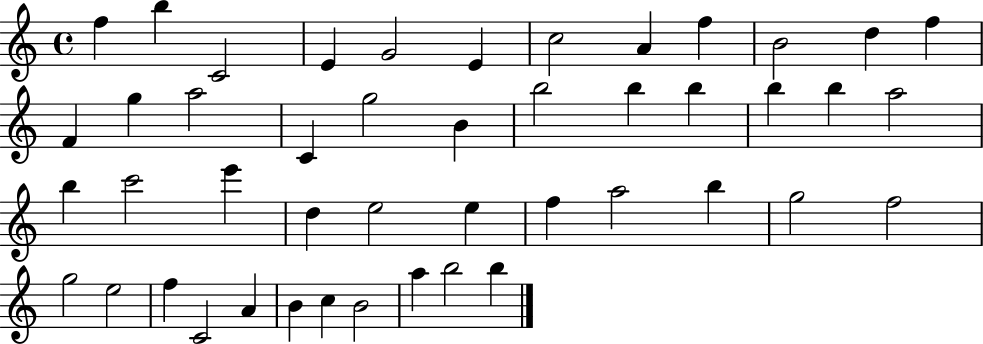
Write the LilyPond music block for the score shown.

{
  \clef treble
  \time 4/4
  \defaultTimeSignature
  \key c \major
  f''4 b''4 c'2 | e'4 g'2 e'4 | c''2 a'4 f''4 | b'2 d''4 f''4 | \break f'4 g''4 a''2 | c'4 g''2 b'4 | b''2 b''4 b''4 | b''4 b''4 a''2 | \break b''4 c'''2 e'''4 | d''4 e''2 e''4 | f''4 a''2 b''4 | g''2 f''2 | \break g''2 e''2 | f''4 c'2 a'4 | b'4 c''4 b'2 | a''4 b''2 b''4 | \break \bar "|."
}